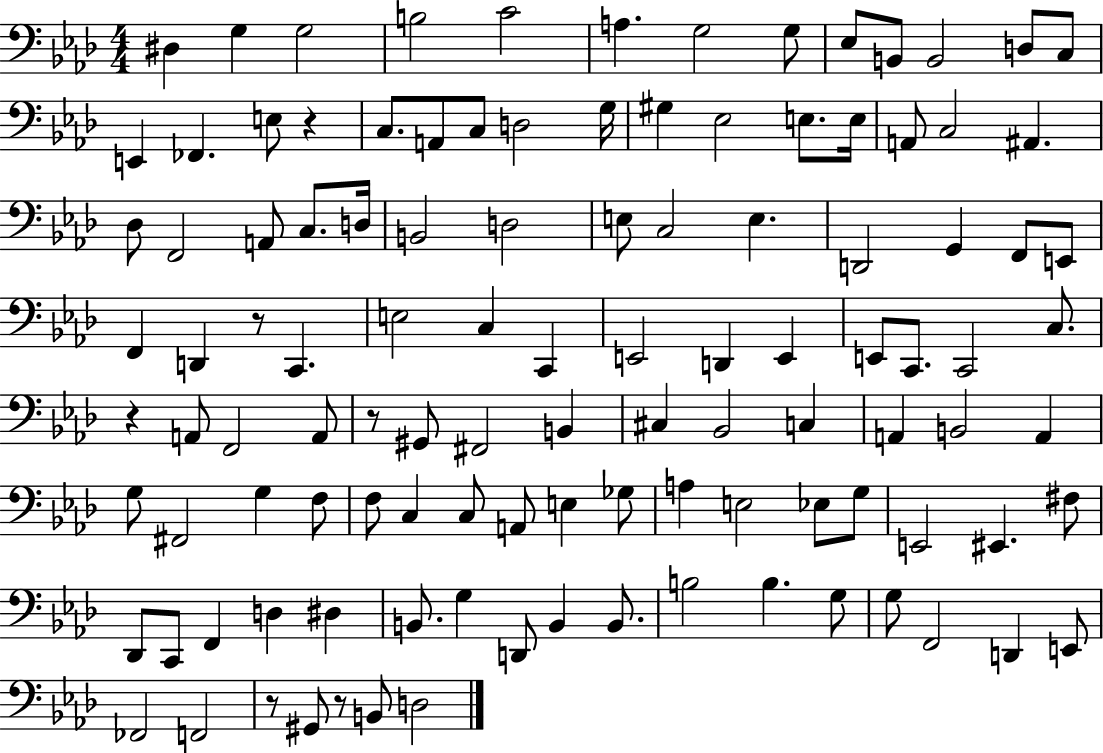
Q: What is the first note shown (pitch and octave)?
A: D#3